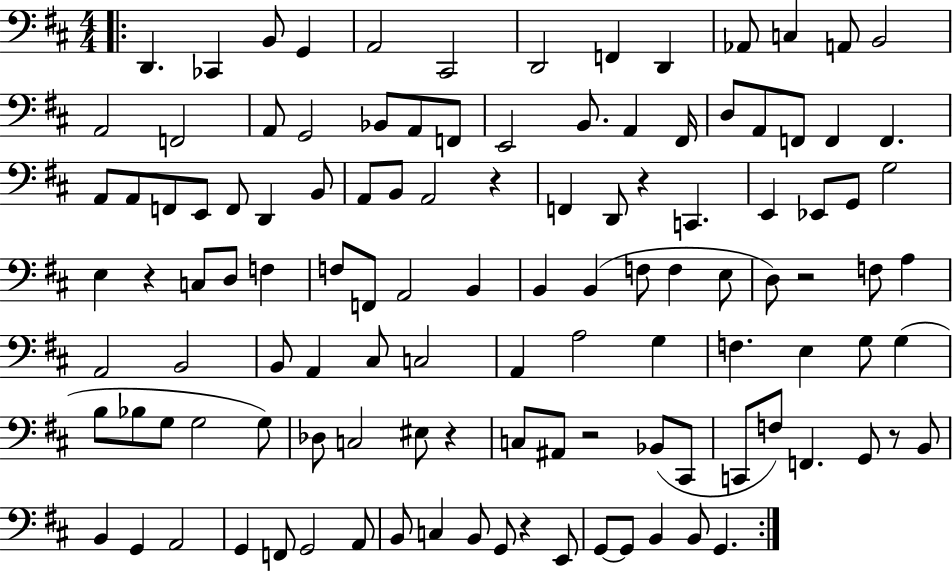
{
  \clef bass
  \numericTimeSignature
  \time 4/4
  \key d \major
  \repeat volta 2 { \bar ".|:" d,4. ces,4 b,8 g,4 | a,2 cis,2 | d,2 f,4 d,4 | aes,8 c4 a,8 b,2 | \break a,2 f,2 | a,8 g,2 bes,8 a,8 f,8 | e,2 b,8. a,4 fis,16 | d8 a,8 f,8 f,4 f,4. | \break a,8 a,8 f,8 e,8 f,8 d,4 b,8 | a,8 b,8 a,2 r4 | f,4 d,8 r4 c,4. | e,4 ees,8 g,8 g2 | \break e4 r4 c8 d8 f4 | f8 f,8 a,2 b,4 | b,4 b,4( f8 f4 e8 | d8) r2 f8 a4 | \break a,2 b,2 | b,8 a,4 cis8 c2 | a,4 a2 g4 | f4. e4 g8 g4( | \break b8 bes8 g8 g2 g8) | des8 c2 eis8 r4 | c8 ais,8 r2 bes,8( cis,8 | c,8 f8) f,4. g,8 r8 b,8 | \break b,4 g,4 a,2 | g,4 f,8 g,2 a,8 | b,8 c4 b,8 g,8 r4 e,8 | g,8~ g,8 b,4 b,8 g,4. | \break }
}